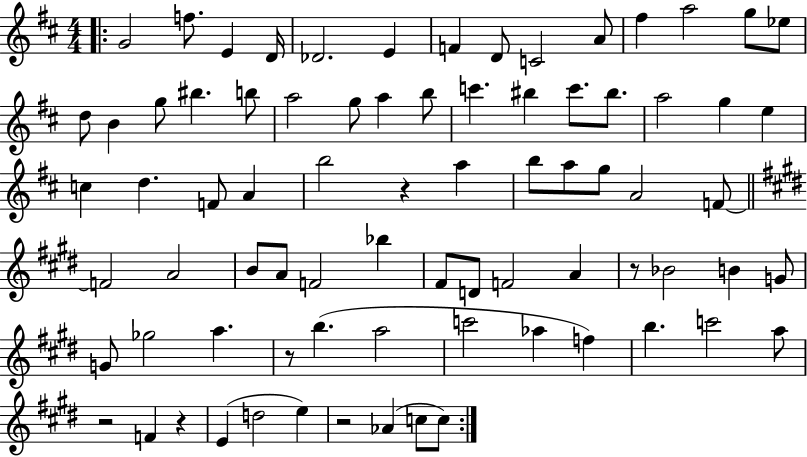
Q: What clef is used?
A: treble